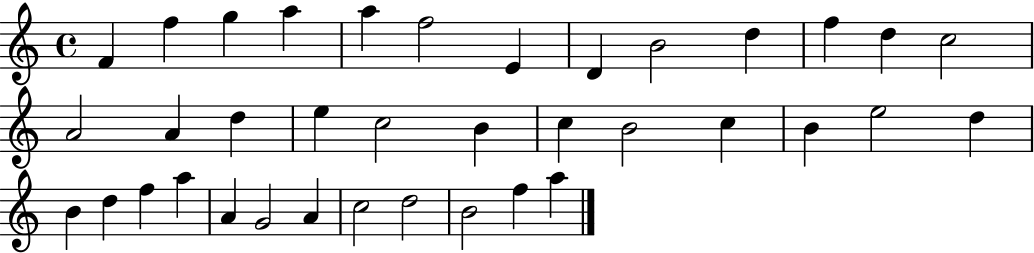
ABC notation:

X:1
T:
M:C
L:1/8
K:C
F2 f2 g2 a2 | a2 f4 E2 | D2 B4 d2 | f2 d2 c4 |
A4 A2 d2 | e2 c4 B2 | c2 B4 c2 | B2 e4 d2 |
B2 d2 f2 a2 | A2 G4 A2 | c4 d4 | B4 f2 a2 |]